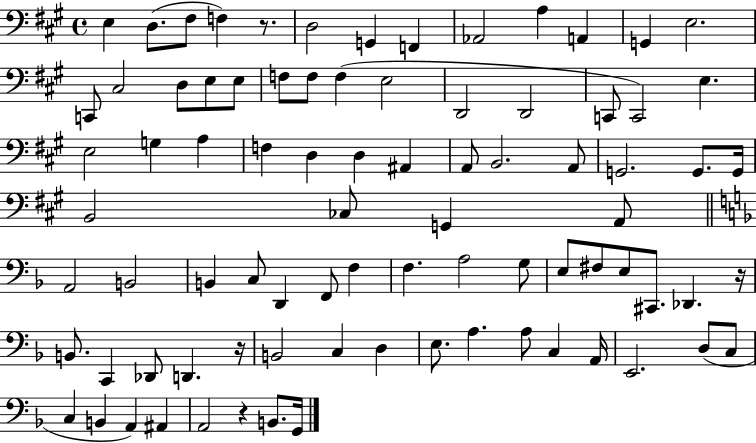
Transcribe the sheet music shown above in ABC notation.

X:1
T:
M:C
L:1/8
K:A clef=bass
E,2 (D,3/2 F, =F,2) z3/2 | D,4 =G,,2 =F,,2 | _A,,4 =A,2 =A,,2 | =G,,2 E,6 |
=C,, ^C,4 D, E, E, | =F, =F, (=F,2 E,4 | D,,4 D,,4 | =C,, =C,,4) E,3 |
E,4 =G,2 A,2 | =F,2 D,2 D,2 ^A,,2 | A,, B,,6 A,, | =G,,6 =G,,3/2 =G,,/2 |
B,,4 _C, =G,,2 A,, ||
K:Dm clef=bass
A,,4 =B,,4 | =B,,2 C, D,,2 F,, F,2 | F,3 A,4 G, | E, ^F, E, ^C,,3/2 _D,,3 z/2 |
=B,,3/2 C,,2 _D,, =D,,3 z/2 | =B,,4 C,2 D,2 | E,3/2 A,3 A, C,2 A,,/2 | E,,6 (D, C, |
C,2 =B,,2 A,,2) ^A,,2 | A,,4 z2 =B,,3/2 G,,/2 |]